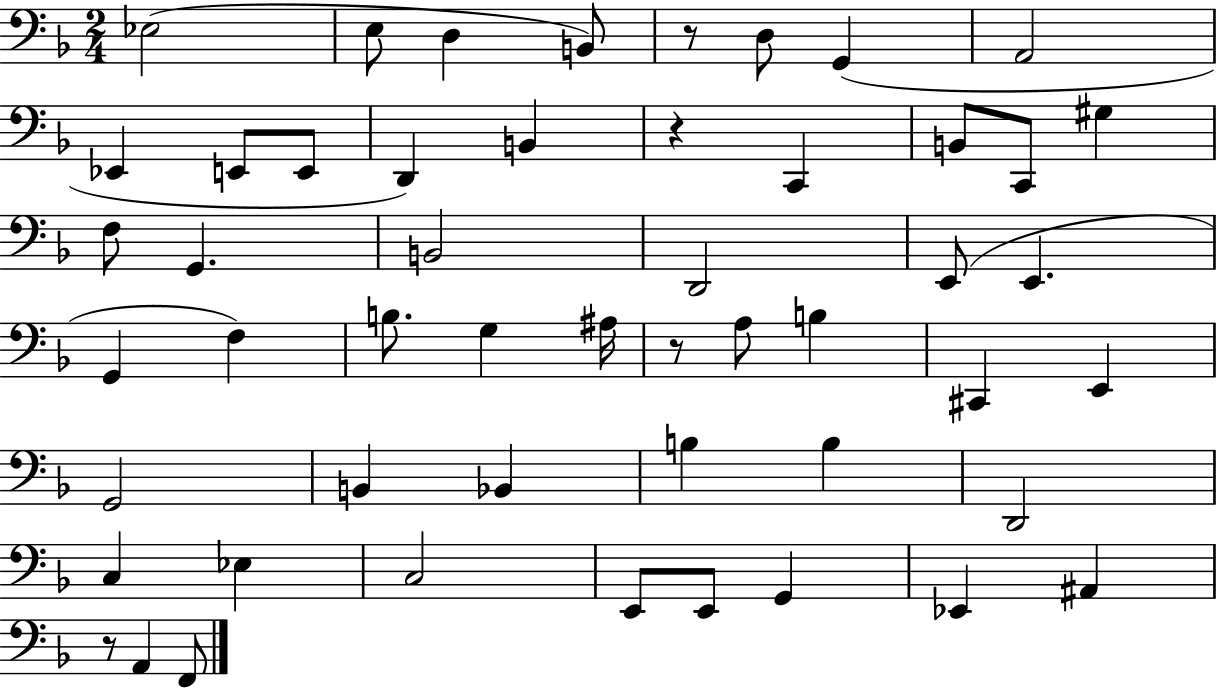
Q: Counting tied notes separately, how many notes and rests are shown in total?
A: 51